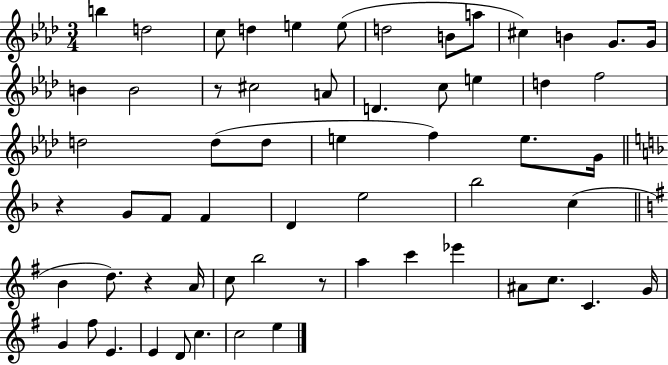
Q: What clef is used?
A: treble